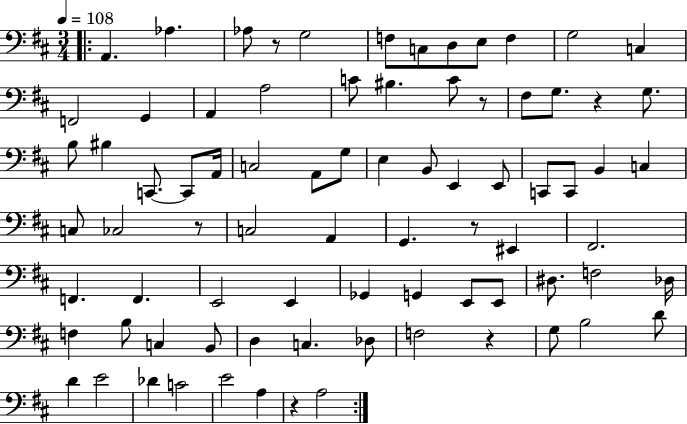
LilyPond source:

{
  \clef bass
  \numericTimeSignature
  \time 3/4
  \key d \major
  \tempo 4 = 108
  \repeat volta 2 { \bar ".|:" a,4. aes4. | aes8 r8 g2 | f8 c8 d8 e8 f4 | g2 c4 | \break f,2 g,4 | a,4 a2 | c'8 bis4. c'8 r8 | fis8 g8. r4 g8. | \break b8 bis4 c,8.~ c,8 a,16 | c2 a,8 g8 | e4 b,8 e,4 e,8 | c,8 c,8 b,4 c4 | \break c8 ces2 r8 | c2 a,4 | g,4. r8 eis,4 | fis,2. | \break f,4. f,4. | e,2 e,4 | ges,4 g,4 e,8 e,8 | dis8. f2 des16 | \break f4 b8 c4 b,8 | d4 c4. des8 | f2 r4 | g8 b2 d'8 | \break d'4 e'2 | des'4 c'2 | e'2 a4 | r4 a2 | \break }
}